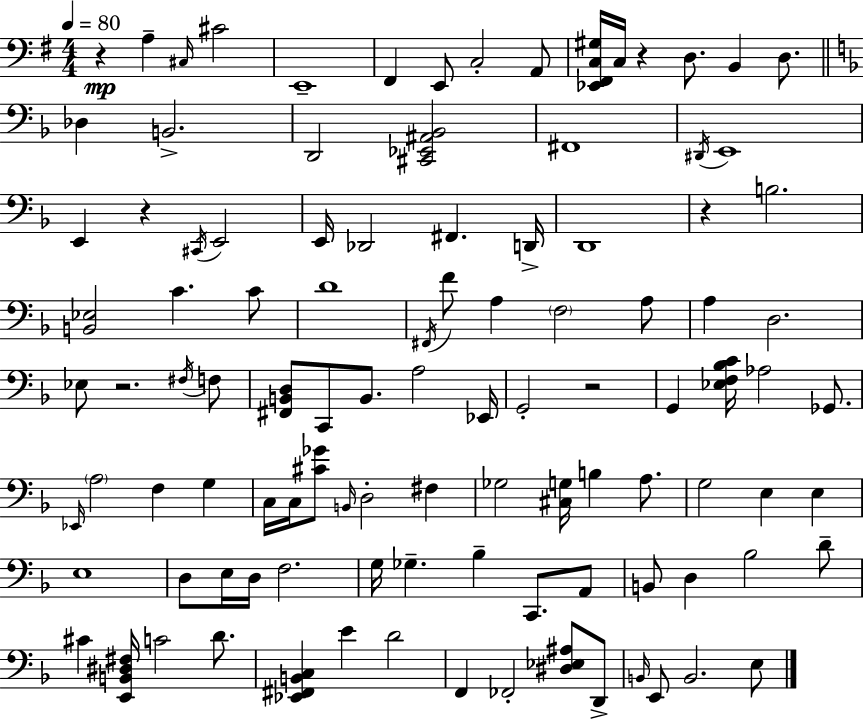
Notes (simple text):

R/q A3/q {C#3/s} C#4/h E2/w F#2/q E2/e C3/h A2/e [Eb2,F#2,C3,G#3]/s C3/s R/q D3/e. B2/q D3/e. Db3/q B2/h. D2/h [C#2,Eb2,A#2,Bb2]/h F#2/w {D#2/s} E2/w E2/q R/q {C#2/s} E2/h E2/s Db2/h F#2/q. D2/s D2/w R/q B3/h. [B2,Eb3]/h C4/q. C4/e D4/w {F#2/s} F4/e A3/q F3/h A3/e A3/q D3/h. Eb3/e R/h. {F#3/s} F3/e [F#2,B2,D3]/e C2/e B2/e. A3/h Eb2/s G2/h R/h G2/q [Eb3,F3,Bb3,C4]/s Ab3/h Gb2/e. {Eb2/s} A3/h F3/q G3/q C3/s C3/s [C#4,Gb4]/e {B2/s} D3/h F#3/q Gb3/h [C#3,G3]/s B3/q A3/e. G3/h E3/q E3/q E3/w D3/e E3/s D3/s F3/h. G3/s Gb3/q. Bb3/q C2/e. A2/e B2/e D3/q Bb3/h D4/e C#4/q [E2,B2,D#3,F#3]/s C4/h D4/e. [Eb2,F#2,B2,C3]/q E4/q D4/h F2/q Fb2/h [D#3,Eb3,A#3]/e D2/e {B2/s} E2/e B2/h. E3/e